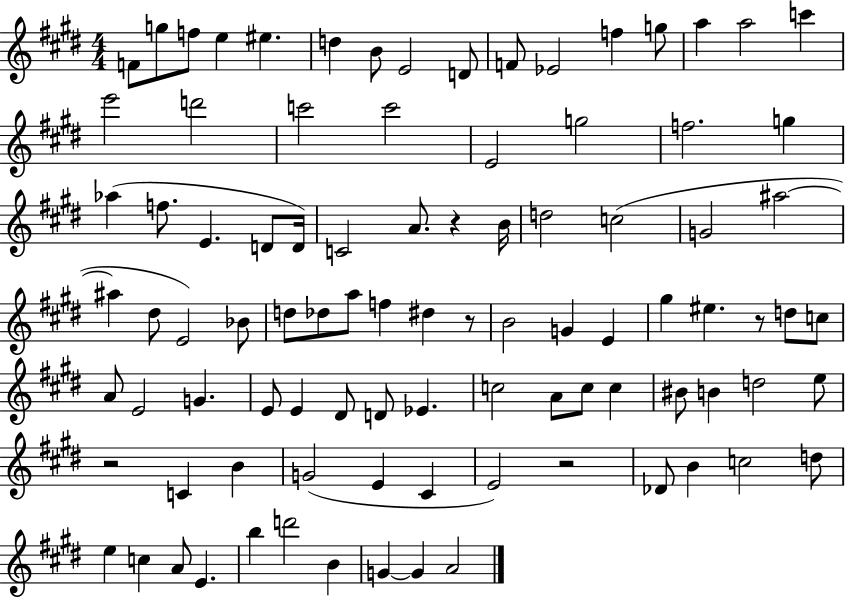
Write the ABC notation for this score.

X:1
T:
M:4/4
L:1/8
K:E
=F =g =f e2 ^e3 | =d2 B E4 =D | =F _E4 =f2 =g | a2 a4 =c'2 |
e'4 =d'4 | =c'4 =c'4 | E4 =g4 | =f6 =g2 |
(_a2 =f3/2 E3 =D =D/2) | =C4 A3/2 z2 B/2 | =d4 (=c4 | =G4 ^a4- |
^a2 d E4) _B | =d _d a =f2 ^d2 z | B4 =G2 E2 | g2 ^e3 z =d =c |
A E4 =G3 | E E2 D =D _E3 | =c4 A =c =c2 | ^B =B2 =d4 e |
z4 =C2 B2 | (=G4 E2 C2 | E4) z4 | _D B2 =c4 =d |
e2 =c2 A E3 | b2 =d'4 B2 | =G2- =G2 A4 |]